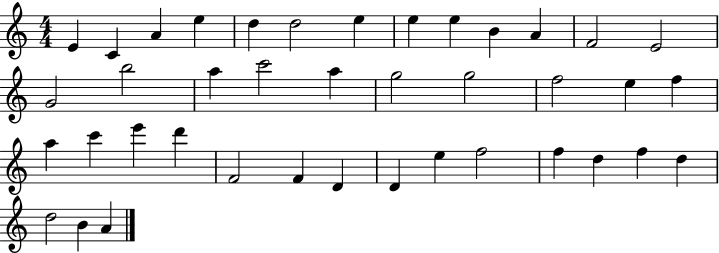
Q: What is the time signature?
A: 4/4